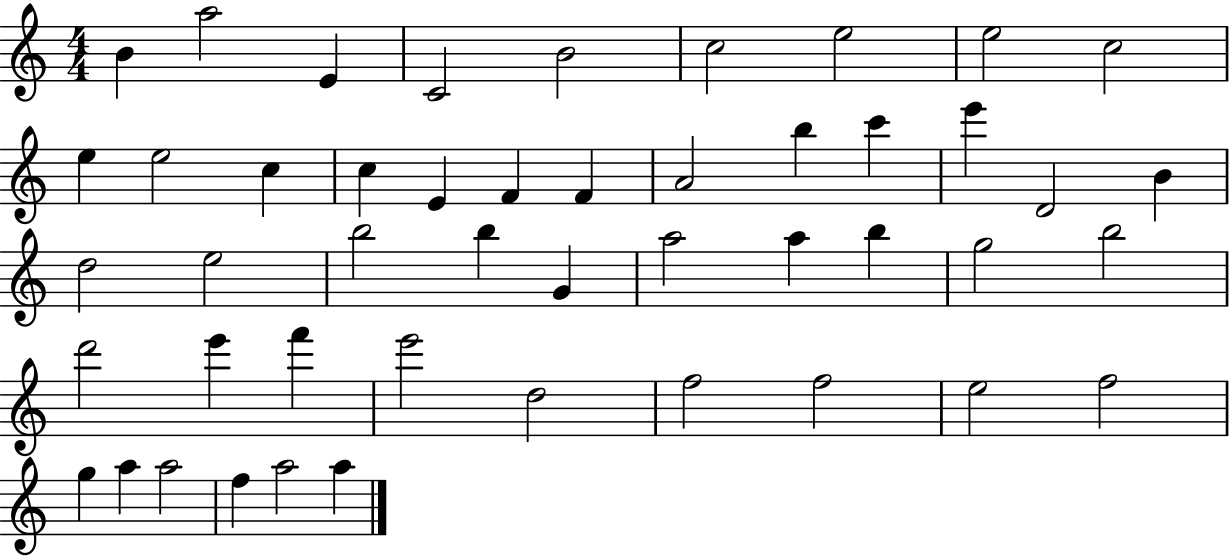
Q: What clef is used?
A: treble